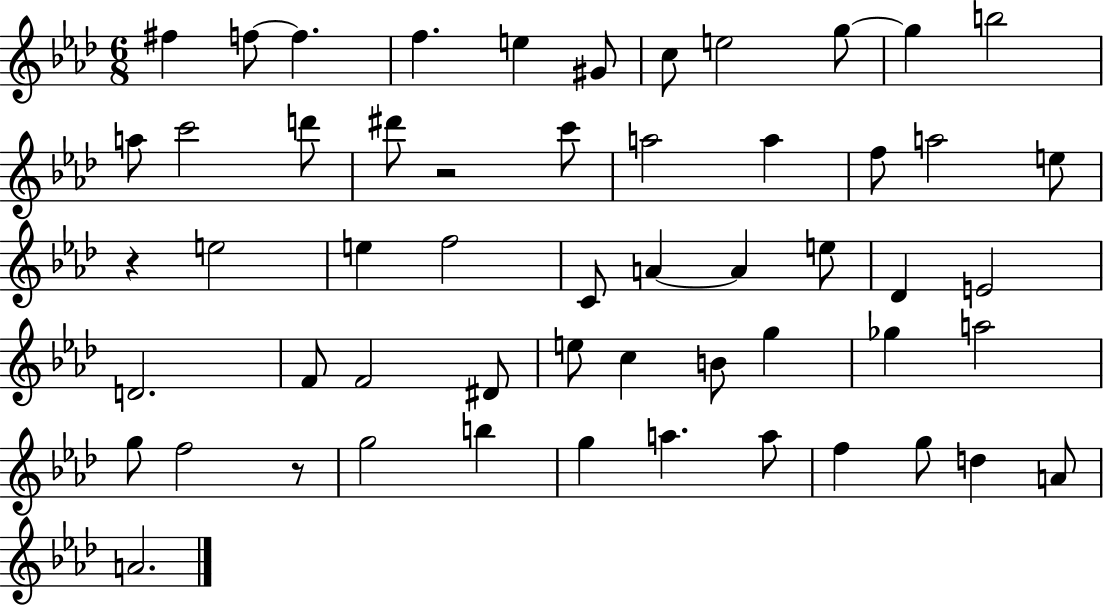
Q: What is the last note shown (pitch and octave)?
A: A4